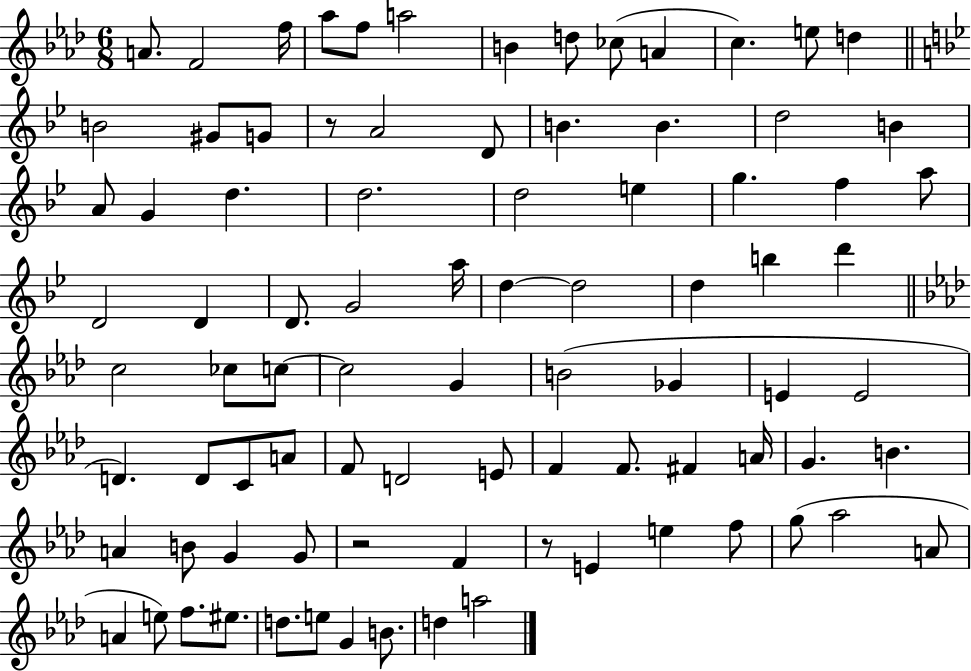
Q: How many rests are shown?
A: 3